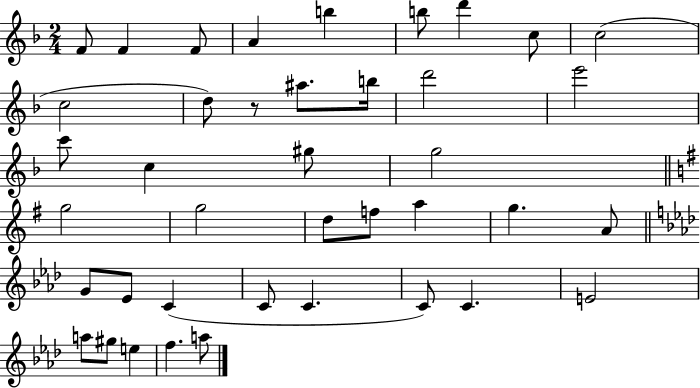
F4/e F4/q F4/e A4/q B5/q B5/e D6/q C5/e C5/h C5/h D5/e R/e A#5/e. B5/s D6/h E6/h C6/e C5/q G#5/e G5/h G5/h G5/h D5/e F5/e A5/q G5/q. A4/e G4/e Eb4/e C4/q C4/e C4/q. C4/e C4/q. E4/h A5/e G#5/e E5/q F5/q. A5/e